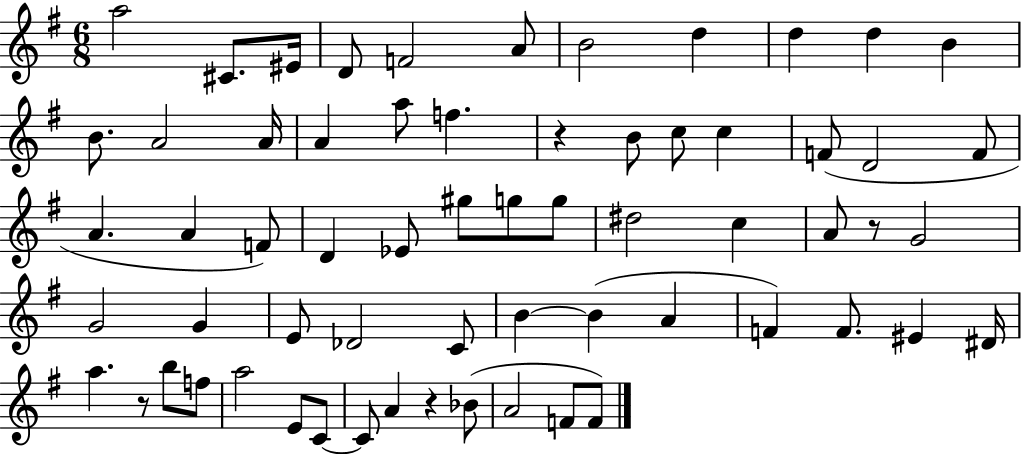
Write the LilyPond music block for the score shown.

{
  \clef treble
  \numericTimeSignature
  \time 6/8
  \key g \major
  a''2 cis'8. eis'16 | d'8 f'2 a'8 | b'2 d''4 | d''4 d''4 b'4 | \break b'8. a'2 a'16 | a'4 a''8 f''4. | r4 b'8 c''8 c''4 | f'8( d'2 f'8 | \break a'4. a'4 f'8) | d'4 ees'8 gis''8 g''8 g''8 | dis''2 c''4 | a'8 r8 g'2 | \break g'2 g'4 | e'8 des'2 c'8 | b'4~ b'4( a'4 | f'4) f'8. eis'4 dis'16 | \break a''4. r8 b''8 f''8 | a''2 e'8 c'8~ | c'8 a'4 r4 bes'8( | a'2 f'8 f'8) | \break \bar "|."
}